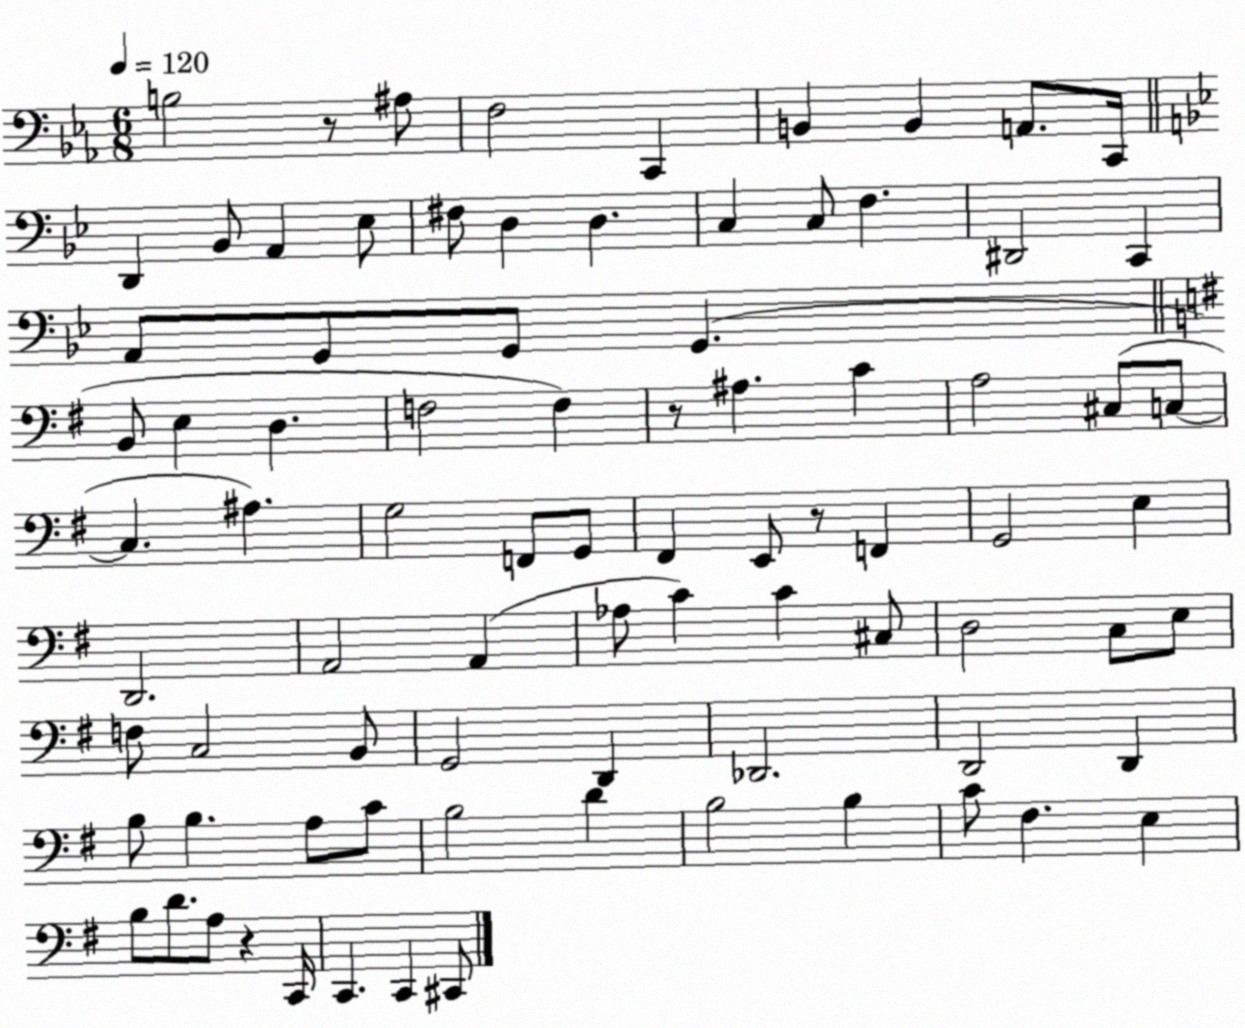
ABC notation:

X:1
T:
M:6/8
L:1/8
Q:1/4=120
K:Eb clef=bass
=B,4 z ^A, | F,4 C,,2 | =B,,2 =B,,2 =A,,3/2 C,,/2 ||
K:Bb clef=bass
D,,2 B,, A,,2 E, | ^F, D,2 D,3 | C,2 C, F,3 | ^D,,4 C,,2 |
A,, G,, G,, (G,,3 ||
K:G clef=bass
B,, E,2 D,3 | =F,4 =F,2) | z ^A,3 C2 | A,4 (^C, =C,- |
C,3 ^A,3) | G,4 =F,, G,, | F,,2 E,, z =F,,2 | G,,4 E,2 |
D,,6 | A,,4 (A,,2 | _A, C2) C2 ^C, | D,4 C, E, |
=F, C,4 B,, | G,,4 D,,2 | _D,,6 | D,,4 D,,2 |
B, B,3 A, C | B,4 D2 | B,4 B,2 | C F,3 E,2 |
B, D3/2 A, z2 C,,/2 | C,,3 C,,2 ^C,, |]